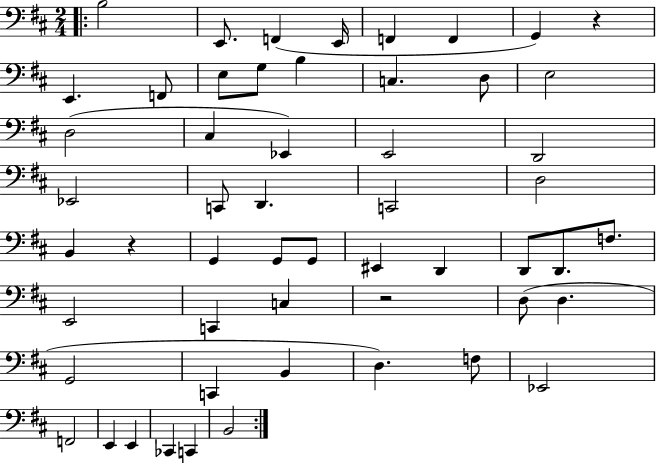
{
  \clef bass
  \numericTimeSignature
  \time 2/4
  \key d \major
  \repeat volta 2 { \bar ".|:" b2 | e,8. f,4( e,16 | f,4 f,4 | g,4) r4 | \break e,4. f,8 | e8 g8 b4 | c4. d8 | e2 | \break d2( | cis4 ees,4) | e,2 | d,2 | \break ees,2 | c,8 d,4. | c,2 | d2 | \break b,4 r4 | g,4 g,8 g,8 | eis,4 d,4 | d,8 d,8. f8. | \break e,2 | c,4 c4 | r2 | d8( d4. | \break g,2 | c,4 b,4 | d4.) f8 | ees,2 | \break f,2 | e,4 e,4 | ces,4 c,4 | b,2 | \break }
}